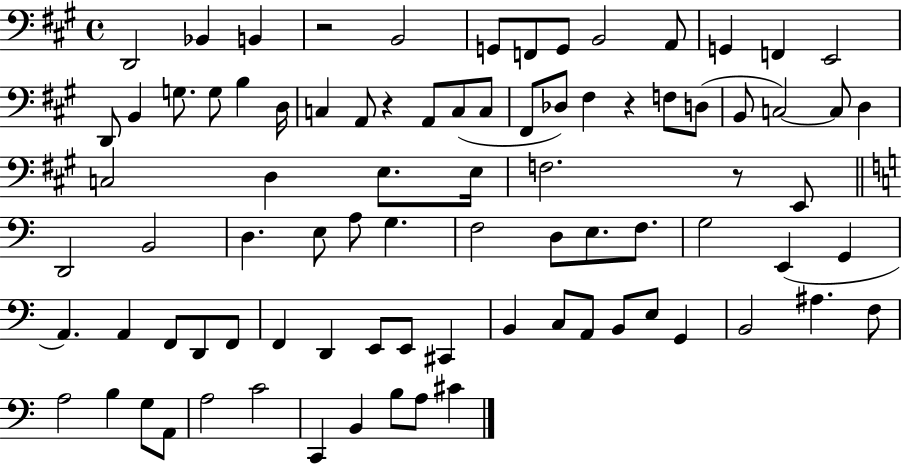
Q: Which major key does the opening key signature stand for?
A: A major